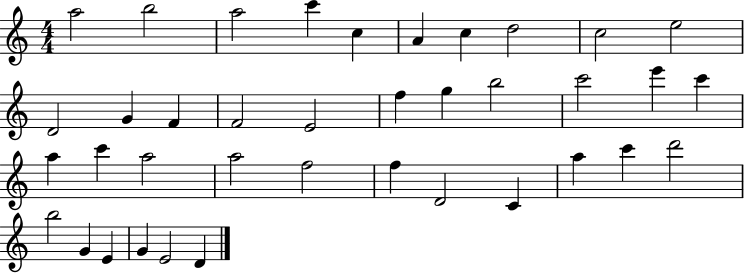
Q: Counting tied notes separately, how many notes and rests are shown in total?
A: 38